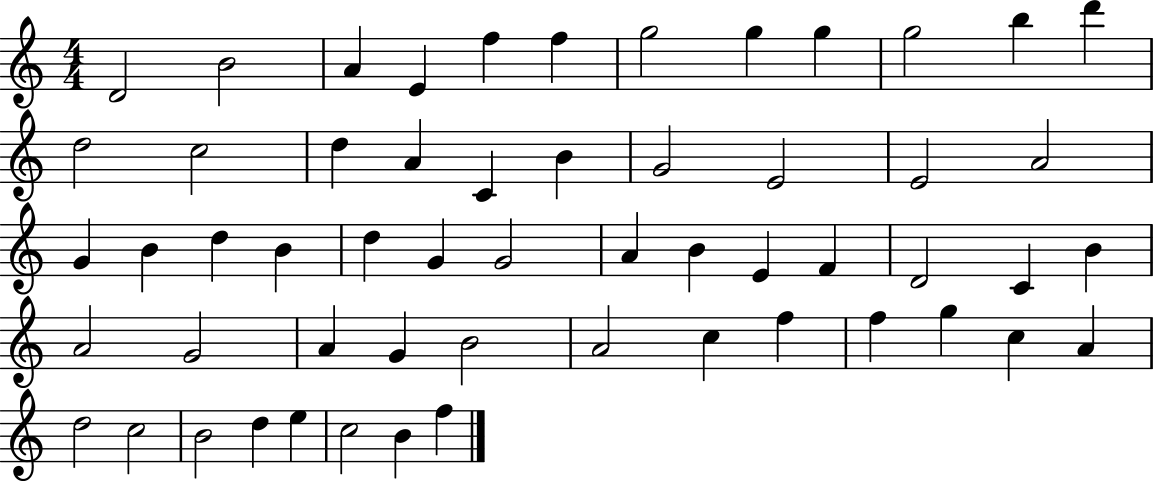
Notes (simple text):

D4/h B4/h A4/q E4/q F5/q F5/q G5/h G5/q G5/q G5/h B5/q D6/q D5/h C5/h D5/q A4/q C4/q B4/q G4/h E4/h E4/h A4/h G4/q B4/q D5/q B4/q D5/q G4/q G4/h A4/q B4/q E4/q F4/q D4/h C4/q B4/q A4/h G4/h A4/q G4/q B4/h A4/h C5/q F5/q F5/q G5/q C5/q A4/q D5/h C5/h B4/h D5/q E5/q C5/h B4/q F5/q